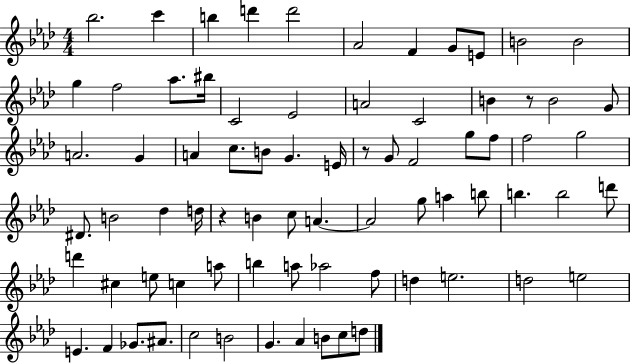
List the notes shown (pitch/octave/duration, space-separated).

Bb5/h. C6/q B5/q D6/q D6/h Ab4/h F4/q G4/e E4/e B4/h B4/h G5/q F5/h Ab5/e. B#5/s C4/h Eb4/h A4/h C4/h B4/q R/e B4/h G4/e A4/h. G4/q A4/q C5/e. B4/e G4/q. E4/s R/e G4/e F4/h G5/e F5/e F5/h G5/h D#4/e. B4/h Db5/q D5/s R/q B4/q C5/e A4/q. A4/h G5/e A5/q B5/e B5/q. B5/h D6/e D6/q C#5/q E5/e C5/q A5/e B5/q A5/e Ab5/h F5/e D5/q E5/h. D5/h E5/h E4/q. F4/q Gb4/e. A#4/e. C5/h B4/h G4/q. Ab4/q B4/e C5/e D5/e